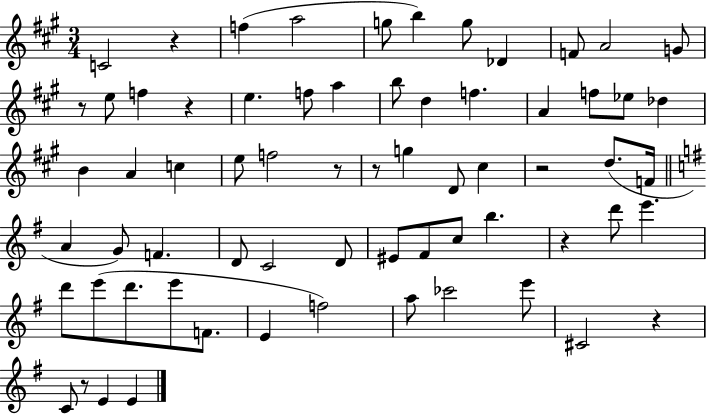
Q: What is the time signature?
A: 3/4